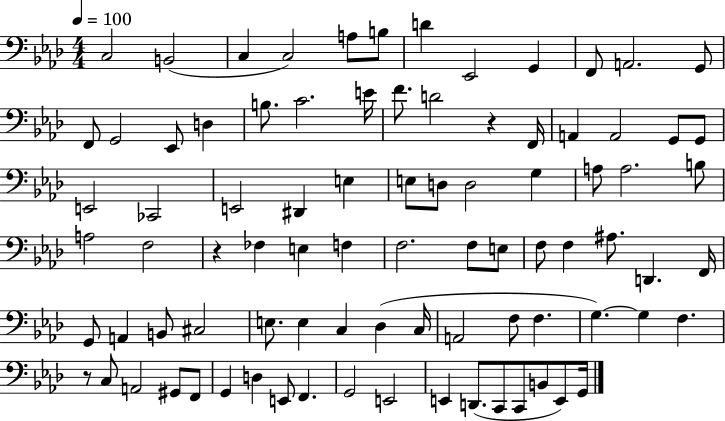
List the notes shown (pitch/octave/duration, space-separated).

C3/h B2/h C3/q C3/h A3/e B3/e D4/q Eb2/h G2/q F2/e A2/h. G2/e F2/e G2/h Eb2/e D3/q B3/e. C4/h. E4/s F4/e. D4/h R/q F2/s A2/q A2/h G2/e G2/e E2/h Cb2/h E2/h D#2/q E3/q E3/e D3/e D3/h G3/q A3/e A3/h. B3/e A3/h F3/h R/q Fb3/q E3/q F3/q F3/h. F3/e E3/e F3/e F3/q A#3/e. D2/q. F2/s G2/e A2/q B2/e C#3/h E3/e. E3/q C3/q Db3/q C3/s A2/h F3/e F3/q. G3/q. G3/q F3/q. R/e C3/e A2/h G#2/e F2/e G2/q D3/q E2/e F2/q. G2/h E2/h E2/q D2/e. C2/e C2/e B2/e E2/e G2/s